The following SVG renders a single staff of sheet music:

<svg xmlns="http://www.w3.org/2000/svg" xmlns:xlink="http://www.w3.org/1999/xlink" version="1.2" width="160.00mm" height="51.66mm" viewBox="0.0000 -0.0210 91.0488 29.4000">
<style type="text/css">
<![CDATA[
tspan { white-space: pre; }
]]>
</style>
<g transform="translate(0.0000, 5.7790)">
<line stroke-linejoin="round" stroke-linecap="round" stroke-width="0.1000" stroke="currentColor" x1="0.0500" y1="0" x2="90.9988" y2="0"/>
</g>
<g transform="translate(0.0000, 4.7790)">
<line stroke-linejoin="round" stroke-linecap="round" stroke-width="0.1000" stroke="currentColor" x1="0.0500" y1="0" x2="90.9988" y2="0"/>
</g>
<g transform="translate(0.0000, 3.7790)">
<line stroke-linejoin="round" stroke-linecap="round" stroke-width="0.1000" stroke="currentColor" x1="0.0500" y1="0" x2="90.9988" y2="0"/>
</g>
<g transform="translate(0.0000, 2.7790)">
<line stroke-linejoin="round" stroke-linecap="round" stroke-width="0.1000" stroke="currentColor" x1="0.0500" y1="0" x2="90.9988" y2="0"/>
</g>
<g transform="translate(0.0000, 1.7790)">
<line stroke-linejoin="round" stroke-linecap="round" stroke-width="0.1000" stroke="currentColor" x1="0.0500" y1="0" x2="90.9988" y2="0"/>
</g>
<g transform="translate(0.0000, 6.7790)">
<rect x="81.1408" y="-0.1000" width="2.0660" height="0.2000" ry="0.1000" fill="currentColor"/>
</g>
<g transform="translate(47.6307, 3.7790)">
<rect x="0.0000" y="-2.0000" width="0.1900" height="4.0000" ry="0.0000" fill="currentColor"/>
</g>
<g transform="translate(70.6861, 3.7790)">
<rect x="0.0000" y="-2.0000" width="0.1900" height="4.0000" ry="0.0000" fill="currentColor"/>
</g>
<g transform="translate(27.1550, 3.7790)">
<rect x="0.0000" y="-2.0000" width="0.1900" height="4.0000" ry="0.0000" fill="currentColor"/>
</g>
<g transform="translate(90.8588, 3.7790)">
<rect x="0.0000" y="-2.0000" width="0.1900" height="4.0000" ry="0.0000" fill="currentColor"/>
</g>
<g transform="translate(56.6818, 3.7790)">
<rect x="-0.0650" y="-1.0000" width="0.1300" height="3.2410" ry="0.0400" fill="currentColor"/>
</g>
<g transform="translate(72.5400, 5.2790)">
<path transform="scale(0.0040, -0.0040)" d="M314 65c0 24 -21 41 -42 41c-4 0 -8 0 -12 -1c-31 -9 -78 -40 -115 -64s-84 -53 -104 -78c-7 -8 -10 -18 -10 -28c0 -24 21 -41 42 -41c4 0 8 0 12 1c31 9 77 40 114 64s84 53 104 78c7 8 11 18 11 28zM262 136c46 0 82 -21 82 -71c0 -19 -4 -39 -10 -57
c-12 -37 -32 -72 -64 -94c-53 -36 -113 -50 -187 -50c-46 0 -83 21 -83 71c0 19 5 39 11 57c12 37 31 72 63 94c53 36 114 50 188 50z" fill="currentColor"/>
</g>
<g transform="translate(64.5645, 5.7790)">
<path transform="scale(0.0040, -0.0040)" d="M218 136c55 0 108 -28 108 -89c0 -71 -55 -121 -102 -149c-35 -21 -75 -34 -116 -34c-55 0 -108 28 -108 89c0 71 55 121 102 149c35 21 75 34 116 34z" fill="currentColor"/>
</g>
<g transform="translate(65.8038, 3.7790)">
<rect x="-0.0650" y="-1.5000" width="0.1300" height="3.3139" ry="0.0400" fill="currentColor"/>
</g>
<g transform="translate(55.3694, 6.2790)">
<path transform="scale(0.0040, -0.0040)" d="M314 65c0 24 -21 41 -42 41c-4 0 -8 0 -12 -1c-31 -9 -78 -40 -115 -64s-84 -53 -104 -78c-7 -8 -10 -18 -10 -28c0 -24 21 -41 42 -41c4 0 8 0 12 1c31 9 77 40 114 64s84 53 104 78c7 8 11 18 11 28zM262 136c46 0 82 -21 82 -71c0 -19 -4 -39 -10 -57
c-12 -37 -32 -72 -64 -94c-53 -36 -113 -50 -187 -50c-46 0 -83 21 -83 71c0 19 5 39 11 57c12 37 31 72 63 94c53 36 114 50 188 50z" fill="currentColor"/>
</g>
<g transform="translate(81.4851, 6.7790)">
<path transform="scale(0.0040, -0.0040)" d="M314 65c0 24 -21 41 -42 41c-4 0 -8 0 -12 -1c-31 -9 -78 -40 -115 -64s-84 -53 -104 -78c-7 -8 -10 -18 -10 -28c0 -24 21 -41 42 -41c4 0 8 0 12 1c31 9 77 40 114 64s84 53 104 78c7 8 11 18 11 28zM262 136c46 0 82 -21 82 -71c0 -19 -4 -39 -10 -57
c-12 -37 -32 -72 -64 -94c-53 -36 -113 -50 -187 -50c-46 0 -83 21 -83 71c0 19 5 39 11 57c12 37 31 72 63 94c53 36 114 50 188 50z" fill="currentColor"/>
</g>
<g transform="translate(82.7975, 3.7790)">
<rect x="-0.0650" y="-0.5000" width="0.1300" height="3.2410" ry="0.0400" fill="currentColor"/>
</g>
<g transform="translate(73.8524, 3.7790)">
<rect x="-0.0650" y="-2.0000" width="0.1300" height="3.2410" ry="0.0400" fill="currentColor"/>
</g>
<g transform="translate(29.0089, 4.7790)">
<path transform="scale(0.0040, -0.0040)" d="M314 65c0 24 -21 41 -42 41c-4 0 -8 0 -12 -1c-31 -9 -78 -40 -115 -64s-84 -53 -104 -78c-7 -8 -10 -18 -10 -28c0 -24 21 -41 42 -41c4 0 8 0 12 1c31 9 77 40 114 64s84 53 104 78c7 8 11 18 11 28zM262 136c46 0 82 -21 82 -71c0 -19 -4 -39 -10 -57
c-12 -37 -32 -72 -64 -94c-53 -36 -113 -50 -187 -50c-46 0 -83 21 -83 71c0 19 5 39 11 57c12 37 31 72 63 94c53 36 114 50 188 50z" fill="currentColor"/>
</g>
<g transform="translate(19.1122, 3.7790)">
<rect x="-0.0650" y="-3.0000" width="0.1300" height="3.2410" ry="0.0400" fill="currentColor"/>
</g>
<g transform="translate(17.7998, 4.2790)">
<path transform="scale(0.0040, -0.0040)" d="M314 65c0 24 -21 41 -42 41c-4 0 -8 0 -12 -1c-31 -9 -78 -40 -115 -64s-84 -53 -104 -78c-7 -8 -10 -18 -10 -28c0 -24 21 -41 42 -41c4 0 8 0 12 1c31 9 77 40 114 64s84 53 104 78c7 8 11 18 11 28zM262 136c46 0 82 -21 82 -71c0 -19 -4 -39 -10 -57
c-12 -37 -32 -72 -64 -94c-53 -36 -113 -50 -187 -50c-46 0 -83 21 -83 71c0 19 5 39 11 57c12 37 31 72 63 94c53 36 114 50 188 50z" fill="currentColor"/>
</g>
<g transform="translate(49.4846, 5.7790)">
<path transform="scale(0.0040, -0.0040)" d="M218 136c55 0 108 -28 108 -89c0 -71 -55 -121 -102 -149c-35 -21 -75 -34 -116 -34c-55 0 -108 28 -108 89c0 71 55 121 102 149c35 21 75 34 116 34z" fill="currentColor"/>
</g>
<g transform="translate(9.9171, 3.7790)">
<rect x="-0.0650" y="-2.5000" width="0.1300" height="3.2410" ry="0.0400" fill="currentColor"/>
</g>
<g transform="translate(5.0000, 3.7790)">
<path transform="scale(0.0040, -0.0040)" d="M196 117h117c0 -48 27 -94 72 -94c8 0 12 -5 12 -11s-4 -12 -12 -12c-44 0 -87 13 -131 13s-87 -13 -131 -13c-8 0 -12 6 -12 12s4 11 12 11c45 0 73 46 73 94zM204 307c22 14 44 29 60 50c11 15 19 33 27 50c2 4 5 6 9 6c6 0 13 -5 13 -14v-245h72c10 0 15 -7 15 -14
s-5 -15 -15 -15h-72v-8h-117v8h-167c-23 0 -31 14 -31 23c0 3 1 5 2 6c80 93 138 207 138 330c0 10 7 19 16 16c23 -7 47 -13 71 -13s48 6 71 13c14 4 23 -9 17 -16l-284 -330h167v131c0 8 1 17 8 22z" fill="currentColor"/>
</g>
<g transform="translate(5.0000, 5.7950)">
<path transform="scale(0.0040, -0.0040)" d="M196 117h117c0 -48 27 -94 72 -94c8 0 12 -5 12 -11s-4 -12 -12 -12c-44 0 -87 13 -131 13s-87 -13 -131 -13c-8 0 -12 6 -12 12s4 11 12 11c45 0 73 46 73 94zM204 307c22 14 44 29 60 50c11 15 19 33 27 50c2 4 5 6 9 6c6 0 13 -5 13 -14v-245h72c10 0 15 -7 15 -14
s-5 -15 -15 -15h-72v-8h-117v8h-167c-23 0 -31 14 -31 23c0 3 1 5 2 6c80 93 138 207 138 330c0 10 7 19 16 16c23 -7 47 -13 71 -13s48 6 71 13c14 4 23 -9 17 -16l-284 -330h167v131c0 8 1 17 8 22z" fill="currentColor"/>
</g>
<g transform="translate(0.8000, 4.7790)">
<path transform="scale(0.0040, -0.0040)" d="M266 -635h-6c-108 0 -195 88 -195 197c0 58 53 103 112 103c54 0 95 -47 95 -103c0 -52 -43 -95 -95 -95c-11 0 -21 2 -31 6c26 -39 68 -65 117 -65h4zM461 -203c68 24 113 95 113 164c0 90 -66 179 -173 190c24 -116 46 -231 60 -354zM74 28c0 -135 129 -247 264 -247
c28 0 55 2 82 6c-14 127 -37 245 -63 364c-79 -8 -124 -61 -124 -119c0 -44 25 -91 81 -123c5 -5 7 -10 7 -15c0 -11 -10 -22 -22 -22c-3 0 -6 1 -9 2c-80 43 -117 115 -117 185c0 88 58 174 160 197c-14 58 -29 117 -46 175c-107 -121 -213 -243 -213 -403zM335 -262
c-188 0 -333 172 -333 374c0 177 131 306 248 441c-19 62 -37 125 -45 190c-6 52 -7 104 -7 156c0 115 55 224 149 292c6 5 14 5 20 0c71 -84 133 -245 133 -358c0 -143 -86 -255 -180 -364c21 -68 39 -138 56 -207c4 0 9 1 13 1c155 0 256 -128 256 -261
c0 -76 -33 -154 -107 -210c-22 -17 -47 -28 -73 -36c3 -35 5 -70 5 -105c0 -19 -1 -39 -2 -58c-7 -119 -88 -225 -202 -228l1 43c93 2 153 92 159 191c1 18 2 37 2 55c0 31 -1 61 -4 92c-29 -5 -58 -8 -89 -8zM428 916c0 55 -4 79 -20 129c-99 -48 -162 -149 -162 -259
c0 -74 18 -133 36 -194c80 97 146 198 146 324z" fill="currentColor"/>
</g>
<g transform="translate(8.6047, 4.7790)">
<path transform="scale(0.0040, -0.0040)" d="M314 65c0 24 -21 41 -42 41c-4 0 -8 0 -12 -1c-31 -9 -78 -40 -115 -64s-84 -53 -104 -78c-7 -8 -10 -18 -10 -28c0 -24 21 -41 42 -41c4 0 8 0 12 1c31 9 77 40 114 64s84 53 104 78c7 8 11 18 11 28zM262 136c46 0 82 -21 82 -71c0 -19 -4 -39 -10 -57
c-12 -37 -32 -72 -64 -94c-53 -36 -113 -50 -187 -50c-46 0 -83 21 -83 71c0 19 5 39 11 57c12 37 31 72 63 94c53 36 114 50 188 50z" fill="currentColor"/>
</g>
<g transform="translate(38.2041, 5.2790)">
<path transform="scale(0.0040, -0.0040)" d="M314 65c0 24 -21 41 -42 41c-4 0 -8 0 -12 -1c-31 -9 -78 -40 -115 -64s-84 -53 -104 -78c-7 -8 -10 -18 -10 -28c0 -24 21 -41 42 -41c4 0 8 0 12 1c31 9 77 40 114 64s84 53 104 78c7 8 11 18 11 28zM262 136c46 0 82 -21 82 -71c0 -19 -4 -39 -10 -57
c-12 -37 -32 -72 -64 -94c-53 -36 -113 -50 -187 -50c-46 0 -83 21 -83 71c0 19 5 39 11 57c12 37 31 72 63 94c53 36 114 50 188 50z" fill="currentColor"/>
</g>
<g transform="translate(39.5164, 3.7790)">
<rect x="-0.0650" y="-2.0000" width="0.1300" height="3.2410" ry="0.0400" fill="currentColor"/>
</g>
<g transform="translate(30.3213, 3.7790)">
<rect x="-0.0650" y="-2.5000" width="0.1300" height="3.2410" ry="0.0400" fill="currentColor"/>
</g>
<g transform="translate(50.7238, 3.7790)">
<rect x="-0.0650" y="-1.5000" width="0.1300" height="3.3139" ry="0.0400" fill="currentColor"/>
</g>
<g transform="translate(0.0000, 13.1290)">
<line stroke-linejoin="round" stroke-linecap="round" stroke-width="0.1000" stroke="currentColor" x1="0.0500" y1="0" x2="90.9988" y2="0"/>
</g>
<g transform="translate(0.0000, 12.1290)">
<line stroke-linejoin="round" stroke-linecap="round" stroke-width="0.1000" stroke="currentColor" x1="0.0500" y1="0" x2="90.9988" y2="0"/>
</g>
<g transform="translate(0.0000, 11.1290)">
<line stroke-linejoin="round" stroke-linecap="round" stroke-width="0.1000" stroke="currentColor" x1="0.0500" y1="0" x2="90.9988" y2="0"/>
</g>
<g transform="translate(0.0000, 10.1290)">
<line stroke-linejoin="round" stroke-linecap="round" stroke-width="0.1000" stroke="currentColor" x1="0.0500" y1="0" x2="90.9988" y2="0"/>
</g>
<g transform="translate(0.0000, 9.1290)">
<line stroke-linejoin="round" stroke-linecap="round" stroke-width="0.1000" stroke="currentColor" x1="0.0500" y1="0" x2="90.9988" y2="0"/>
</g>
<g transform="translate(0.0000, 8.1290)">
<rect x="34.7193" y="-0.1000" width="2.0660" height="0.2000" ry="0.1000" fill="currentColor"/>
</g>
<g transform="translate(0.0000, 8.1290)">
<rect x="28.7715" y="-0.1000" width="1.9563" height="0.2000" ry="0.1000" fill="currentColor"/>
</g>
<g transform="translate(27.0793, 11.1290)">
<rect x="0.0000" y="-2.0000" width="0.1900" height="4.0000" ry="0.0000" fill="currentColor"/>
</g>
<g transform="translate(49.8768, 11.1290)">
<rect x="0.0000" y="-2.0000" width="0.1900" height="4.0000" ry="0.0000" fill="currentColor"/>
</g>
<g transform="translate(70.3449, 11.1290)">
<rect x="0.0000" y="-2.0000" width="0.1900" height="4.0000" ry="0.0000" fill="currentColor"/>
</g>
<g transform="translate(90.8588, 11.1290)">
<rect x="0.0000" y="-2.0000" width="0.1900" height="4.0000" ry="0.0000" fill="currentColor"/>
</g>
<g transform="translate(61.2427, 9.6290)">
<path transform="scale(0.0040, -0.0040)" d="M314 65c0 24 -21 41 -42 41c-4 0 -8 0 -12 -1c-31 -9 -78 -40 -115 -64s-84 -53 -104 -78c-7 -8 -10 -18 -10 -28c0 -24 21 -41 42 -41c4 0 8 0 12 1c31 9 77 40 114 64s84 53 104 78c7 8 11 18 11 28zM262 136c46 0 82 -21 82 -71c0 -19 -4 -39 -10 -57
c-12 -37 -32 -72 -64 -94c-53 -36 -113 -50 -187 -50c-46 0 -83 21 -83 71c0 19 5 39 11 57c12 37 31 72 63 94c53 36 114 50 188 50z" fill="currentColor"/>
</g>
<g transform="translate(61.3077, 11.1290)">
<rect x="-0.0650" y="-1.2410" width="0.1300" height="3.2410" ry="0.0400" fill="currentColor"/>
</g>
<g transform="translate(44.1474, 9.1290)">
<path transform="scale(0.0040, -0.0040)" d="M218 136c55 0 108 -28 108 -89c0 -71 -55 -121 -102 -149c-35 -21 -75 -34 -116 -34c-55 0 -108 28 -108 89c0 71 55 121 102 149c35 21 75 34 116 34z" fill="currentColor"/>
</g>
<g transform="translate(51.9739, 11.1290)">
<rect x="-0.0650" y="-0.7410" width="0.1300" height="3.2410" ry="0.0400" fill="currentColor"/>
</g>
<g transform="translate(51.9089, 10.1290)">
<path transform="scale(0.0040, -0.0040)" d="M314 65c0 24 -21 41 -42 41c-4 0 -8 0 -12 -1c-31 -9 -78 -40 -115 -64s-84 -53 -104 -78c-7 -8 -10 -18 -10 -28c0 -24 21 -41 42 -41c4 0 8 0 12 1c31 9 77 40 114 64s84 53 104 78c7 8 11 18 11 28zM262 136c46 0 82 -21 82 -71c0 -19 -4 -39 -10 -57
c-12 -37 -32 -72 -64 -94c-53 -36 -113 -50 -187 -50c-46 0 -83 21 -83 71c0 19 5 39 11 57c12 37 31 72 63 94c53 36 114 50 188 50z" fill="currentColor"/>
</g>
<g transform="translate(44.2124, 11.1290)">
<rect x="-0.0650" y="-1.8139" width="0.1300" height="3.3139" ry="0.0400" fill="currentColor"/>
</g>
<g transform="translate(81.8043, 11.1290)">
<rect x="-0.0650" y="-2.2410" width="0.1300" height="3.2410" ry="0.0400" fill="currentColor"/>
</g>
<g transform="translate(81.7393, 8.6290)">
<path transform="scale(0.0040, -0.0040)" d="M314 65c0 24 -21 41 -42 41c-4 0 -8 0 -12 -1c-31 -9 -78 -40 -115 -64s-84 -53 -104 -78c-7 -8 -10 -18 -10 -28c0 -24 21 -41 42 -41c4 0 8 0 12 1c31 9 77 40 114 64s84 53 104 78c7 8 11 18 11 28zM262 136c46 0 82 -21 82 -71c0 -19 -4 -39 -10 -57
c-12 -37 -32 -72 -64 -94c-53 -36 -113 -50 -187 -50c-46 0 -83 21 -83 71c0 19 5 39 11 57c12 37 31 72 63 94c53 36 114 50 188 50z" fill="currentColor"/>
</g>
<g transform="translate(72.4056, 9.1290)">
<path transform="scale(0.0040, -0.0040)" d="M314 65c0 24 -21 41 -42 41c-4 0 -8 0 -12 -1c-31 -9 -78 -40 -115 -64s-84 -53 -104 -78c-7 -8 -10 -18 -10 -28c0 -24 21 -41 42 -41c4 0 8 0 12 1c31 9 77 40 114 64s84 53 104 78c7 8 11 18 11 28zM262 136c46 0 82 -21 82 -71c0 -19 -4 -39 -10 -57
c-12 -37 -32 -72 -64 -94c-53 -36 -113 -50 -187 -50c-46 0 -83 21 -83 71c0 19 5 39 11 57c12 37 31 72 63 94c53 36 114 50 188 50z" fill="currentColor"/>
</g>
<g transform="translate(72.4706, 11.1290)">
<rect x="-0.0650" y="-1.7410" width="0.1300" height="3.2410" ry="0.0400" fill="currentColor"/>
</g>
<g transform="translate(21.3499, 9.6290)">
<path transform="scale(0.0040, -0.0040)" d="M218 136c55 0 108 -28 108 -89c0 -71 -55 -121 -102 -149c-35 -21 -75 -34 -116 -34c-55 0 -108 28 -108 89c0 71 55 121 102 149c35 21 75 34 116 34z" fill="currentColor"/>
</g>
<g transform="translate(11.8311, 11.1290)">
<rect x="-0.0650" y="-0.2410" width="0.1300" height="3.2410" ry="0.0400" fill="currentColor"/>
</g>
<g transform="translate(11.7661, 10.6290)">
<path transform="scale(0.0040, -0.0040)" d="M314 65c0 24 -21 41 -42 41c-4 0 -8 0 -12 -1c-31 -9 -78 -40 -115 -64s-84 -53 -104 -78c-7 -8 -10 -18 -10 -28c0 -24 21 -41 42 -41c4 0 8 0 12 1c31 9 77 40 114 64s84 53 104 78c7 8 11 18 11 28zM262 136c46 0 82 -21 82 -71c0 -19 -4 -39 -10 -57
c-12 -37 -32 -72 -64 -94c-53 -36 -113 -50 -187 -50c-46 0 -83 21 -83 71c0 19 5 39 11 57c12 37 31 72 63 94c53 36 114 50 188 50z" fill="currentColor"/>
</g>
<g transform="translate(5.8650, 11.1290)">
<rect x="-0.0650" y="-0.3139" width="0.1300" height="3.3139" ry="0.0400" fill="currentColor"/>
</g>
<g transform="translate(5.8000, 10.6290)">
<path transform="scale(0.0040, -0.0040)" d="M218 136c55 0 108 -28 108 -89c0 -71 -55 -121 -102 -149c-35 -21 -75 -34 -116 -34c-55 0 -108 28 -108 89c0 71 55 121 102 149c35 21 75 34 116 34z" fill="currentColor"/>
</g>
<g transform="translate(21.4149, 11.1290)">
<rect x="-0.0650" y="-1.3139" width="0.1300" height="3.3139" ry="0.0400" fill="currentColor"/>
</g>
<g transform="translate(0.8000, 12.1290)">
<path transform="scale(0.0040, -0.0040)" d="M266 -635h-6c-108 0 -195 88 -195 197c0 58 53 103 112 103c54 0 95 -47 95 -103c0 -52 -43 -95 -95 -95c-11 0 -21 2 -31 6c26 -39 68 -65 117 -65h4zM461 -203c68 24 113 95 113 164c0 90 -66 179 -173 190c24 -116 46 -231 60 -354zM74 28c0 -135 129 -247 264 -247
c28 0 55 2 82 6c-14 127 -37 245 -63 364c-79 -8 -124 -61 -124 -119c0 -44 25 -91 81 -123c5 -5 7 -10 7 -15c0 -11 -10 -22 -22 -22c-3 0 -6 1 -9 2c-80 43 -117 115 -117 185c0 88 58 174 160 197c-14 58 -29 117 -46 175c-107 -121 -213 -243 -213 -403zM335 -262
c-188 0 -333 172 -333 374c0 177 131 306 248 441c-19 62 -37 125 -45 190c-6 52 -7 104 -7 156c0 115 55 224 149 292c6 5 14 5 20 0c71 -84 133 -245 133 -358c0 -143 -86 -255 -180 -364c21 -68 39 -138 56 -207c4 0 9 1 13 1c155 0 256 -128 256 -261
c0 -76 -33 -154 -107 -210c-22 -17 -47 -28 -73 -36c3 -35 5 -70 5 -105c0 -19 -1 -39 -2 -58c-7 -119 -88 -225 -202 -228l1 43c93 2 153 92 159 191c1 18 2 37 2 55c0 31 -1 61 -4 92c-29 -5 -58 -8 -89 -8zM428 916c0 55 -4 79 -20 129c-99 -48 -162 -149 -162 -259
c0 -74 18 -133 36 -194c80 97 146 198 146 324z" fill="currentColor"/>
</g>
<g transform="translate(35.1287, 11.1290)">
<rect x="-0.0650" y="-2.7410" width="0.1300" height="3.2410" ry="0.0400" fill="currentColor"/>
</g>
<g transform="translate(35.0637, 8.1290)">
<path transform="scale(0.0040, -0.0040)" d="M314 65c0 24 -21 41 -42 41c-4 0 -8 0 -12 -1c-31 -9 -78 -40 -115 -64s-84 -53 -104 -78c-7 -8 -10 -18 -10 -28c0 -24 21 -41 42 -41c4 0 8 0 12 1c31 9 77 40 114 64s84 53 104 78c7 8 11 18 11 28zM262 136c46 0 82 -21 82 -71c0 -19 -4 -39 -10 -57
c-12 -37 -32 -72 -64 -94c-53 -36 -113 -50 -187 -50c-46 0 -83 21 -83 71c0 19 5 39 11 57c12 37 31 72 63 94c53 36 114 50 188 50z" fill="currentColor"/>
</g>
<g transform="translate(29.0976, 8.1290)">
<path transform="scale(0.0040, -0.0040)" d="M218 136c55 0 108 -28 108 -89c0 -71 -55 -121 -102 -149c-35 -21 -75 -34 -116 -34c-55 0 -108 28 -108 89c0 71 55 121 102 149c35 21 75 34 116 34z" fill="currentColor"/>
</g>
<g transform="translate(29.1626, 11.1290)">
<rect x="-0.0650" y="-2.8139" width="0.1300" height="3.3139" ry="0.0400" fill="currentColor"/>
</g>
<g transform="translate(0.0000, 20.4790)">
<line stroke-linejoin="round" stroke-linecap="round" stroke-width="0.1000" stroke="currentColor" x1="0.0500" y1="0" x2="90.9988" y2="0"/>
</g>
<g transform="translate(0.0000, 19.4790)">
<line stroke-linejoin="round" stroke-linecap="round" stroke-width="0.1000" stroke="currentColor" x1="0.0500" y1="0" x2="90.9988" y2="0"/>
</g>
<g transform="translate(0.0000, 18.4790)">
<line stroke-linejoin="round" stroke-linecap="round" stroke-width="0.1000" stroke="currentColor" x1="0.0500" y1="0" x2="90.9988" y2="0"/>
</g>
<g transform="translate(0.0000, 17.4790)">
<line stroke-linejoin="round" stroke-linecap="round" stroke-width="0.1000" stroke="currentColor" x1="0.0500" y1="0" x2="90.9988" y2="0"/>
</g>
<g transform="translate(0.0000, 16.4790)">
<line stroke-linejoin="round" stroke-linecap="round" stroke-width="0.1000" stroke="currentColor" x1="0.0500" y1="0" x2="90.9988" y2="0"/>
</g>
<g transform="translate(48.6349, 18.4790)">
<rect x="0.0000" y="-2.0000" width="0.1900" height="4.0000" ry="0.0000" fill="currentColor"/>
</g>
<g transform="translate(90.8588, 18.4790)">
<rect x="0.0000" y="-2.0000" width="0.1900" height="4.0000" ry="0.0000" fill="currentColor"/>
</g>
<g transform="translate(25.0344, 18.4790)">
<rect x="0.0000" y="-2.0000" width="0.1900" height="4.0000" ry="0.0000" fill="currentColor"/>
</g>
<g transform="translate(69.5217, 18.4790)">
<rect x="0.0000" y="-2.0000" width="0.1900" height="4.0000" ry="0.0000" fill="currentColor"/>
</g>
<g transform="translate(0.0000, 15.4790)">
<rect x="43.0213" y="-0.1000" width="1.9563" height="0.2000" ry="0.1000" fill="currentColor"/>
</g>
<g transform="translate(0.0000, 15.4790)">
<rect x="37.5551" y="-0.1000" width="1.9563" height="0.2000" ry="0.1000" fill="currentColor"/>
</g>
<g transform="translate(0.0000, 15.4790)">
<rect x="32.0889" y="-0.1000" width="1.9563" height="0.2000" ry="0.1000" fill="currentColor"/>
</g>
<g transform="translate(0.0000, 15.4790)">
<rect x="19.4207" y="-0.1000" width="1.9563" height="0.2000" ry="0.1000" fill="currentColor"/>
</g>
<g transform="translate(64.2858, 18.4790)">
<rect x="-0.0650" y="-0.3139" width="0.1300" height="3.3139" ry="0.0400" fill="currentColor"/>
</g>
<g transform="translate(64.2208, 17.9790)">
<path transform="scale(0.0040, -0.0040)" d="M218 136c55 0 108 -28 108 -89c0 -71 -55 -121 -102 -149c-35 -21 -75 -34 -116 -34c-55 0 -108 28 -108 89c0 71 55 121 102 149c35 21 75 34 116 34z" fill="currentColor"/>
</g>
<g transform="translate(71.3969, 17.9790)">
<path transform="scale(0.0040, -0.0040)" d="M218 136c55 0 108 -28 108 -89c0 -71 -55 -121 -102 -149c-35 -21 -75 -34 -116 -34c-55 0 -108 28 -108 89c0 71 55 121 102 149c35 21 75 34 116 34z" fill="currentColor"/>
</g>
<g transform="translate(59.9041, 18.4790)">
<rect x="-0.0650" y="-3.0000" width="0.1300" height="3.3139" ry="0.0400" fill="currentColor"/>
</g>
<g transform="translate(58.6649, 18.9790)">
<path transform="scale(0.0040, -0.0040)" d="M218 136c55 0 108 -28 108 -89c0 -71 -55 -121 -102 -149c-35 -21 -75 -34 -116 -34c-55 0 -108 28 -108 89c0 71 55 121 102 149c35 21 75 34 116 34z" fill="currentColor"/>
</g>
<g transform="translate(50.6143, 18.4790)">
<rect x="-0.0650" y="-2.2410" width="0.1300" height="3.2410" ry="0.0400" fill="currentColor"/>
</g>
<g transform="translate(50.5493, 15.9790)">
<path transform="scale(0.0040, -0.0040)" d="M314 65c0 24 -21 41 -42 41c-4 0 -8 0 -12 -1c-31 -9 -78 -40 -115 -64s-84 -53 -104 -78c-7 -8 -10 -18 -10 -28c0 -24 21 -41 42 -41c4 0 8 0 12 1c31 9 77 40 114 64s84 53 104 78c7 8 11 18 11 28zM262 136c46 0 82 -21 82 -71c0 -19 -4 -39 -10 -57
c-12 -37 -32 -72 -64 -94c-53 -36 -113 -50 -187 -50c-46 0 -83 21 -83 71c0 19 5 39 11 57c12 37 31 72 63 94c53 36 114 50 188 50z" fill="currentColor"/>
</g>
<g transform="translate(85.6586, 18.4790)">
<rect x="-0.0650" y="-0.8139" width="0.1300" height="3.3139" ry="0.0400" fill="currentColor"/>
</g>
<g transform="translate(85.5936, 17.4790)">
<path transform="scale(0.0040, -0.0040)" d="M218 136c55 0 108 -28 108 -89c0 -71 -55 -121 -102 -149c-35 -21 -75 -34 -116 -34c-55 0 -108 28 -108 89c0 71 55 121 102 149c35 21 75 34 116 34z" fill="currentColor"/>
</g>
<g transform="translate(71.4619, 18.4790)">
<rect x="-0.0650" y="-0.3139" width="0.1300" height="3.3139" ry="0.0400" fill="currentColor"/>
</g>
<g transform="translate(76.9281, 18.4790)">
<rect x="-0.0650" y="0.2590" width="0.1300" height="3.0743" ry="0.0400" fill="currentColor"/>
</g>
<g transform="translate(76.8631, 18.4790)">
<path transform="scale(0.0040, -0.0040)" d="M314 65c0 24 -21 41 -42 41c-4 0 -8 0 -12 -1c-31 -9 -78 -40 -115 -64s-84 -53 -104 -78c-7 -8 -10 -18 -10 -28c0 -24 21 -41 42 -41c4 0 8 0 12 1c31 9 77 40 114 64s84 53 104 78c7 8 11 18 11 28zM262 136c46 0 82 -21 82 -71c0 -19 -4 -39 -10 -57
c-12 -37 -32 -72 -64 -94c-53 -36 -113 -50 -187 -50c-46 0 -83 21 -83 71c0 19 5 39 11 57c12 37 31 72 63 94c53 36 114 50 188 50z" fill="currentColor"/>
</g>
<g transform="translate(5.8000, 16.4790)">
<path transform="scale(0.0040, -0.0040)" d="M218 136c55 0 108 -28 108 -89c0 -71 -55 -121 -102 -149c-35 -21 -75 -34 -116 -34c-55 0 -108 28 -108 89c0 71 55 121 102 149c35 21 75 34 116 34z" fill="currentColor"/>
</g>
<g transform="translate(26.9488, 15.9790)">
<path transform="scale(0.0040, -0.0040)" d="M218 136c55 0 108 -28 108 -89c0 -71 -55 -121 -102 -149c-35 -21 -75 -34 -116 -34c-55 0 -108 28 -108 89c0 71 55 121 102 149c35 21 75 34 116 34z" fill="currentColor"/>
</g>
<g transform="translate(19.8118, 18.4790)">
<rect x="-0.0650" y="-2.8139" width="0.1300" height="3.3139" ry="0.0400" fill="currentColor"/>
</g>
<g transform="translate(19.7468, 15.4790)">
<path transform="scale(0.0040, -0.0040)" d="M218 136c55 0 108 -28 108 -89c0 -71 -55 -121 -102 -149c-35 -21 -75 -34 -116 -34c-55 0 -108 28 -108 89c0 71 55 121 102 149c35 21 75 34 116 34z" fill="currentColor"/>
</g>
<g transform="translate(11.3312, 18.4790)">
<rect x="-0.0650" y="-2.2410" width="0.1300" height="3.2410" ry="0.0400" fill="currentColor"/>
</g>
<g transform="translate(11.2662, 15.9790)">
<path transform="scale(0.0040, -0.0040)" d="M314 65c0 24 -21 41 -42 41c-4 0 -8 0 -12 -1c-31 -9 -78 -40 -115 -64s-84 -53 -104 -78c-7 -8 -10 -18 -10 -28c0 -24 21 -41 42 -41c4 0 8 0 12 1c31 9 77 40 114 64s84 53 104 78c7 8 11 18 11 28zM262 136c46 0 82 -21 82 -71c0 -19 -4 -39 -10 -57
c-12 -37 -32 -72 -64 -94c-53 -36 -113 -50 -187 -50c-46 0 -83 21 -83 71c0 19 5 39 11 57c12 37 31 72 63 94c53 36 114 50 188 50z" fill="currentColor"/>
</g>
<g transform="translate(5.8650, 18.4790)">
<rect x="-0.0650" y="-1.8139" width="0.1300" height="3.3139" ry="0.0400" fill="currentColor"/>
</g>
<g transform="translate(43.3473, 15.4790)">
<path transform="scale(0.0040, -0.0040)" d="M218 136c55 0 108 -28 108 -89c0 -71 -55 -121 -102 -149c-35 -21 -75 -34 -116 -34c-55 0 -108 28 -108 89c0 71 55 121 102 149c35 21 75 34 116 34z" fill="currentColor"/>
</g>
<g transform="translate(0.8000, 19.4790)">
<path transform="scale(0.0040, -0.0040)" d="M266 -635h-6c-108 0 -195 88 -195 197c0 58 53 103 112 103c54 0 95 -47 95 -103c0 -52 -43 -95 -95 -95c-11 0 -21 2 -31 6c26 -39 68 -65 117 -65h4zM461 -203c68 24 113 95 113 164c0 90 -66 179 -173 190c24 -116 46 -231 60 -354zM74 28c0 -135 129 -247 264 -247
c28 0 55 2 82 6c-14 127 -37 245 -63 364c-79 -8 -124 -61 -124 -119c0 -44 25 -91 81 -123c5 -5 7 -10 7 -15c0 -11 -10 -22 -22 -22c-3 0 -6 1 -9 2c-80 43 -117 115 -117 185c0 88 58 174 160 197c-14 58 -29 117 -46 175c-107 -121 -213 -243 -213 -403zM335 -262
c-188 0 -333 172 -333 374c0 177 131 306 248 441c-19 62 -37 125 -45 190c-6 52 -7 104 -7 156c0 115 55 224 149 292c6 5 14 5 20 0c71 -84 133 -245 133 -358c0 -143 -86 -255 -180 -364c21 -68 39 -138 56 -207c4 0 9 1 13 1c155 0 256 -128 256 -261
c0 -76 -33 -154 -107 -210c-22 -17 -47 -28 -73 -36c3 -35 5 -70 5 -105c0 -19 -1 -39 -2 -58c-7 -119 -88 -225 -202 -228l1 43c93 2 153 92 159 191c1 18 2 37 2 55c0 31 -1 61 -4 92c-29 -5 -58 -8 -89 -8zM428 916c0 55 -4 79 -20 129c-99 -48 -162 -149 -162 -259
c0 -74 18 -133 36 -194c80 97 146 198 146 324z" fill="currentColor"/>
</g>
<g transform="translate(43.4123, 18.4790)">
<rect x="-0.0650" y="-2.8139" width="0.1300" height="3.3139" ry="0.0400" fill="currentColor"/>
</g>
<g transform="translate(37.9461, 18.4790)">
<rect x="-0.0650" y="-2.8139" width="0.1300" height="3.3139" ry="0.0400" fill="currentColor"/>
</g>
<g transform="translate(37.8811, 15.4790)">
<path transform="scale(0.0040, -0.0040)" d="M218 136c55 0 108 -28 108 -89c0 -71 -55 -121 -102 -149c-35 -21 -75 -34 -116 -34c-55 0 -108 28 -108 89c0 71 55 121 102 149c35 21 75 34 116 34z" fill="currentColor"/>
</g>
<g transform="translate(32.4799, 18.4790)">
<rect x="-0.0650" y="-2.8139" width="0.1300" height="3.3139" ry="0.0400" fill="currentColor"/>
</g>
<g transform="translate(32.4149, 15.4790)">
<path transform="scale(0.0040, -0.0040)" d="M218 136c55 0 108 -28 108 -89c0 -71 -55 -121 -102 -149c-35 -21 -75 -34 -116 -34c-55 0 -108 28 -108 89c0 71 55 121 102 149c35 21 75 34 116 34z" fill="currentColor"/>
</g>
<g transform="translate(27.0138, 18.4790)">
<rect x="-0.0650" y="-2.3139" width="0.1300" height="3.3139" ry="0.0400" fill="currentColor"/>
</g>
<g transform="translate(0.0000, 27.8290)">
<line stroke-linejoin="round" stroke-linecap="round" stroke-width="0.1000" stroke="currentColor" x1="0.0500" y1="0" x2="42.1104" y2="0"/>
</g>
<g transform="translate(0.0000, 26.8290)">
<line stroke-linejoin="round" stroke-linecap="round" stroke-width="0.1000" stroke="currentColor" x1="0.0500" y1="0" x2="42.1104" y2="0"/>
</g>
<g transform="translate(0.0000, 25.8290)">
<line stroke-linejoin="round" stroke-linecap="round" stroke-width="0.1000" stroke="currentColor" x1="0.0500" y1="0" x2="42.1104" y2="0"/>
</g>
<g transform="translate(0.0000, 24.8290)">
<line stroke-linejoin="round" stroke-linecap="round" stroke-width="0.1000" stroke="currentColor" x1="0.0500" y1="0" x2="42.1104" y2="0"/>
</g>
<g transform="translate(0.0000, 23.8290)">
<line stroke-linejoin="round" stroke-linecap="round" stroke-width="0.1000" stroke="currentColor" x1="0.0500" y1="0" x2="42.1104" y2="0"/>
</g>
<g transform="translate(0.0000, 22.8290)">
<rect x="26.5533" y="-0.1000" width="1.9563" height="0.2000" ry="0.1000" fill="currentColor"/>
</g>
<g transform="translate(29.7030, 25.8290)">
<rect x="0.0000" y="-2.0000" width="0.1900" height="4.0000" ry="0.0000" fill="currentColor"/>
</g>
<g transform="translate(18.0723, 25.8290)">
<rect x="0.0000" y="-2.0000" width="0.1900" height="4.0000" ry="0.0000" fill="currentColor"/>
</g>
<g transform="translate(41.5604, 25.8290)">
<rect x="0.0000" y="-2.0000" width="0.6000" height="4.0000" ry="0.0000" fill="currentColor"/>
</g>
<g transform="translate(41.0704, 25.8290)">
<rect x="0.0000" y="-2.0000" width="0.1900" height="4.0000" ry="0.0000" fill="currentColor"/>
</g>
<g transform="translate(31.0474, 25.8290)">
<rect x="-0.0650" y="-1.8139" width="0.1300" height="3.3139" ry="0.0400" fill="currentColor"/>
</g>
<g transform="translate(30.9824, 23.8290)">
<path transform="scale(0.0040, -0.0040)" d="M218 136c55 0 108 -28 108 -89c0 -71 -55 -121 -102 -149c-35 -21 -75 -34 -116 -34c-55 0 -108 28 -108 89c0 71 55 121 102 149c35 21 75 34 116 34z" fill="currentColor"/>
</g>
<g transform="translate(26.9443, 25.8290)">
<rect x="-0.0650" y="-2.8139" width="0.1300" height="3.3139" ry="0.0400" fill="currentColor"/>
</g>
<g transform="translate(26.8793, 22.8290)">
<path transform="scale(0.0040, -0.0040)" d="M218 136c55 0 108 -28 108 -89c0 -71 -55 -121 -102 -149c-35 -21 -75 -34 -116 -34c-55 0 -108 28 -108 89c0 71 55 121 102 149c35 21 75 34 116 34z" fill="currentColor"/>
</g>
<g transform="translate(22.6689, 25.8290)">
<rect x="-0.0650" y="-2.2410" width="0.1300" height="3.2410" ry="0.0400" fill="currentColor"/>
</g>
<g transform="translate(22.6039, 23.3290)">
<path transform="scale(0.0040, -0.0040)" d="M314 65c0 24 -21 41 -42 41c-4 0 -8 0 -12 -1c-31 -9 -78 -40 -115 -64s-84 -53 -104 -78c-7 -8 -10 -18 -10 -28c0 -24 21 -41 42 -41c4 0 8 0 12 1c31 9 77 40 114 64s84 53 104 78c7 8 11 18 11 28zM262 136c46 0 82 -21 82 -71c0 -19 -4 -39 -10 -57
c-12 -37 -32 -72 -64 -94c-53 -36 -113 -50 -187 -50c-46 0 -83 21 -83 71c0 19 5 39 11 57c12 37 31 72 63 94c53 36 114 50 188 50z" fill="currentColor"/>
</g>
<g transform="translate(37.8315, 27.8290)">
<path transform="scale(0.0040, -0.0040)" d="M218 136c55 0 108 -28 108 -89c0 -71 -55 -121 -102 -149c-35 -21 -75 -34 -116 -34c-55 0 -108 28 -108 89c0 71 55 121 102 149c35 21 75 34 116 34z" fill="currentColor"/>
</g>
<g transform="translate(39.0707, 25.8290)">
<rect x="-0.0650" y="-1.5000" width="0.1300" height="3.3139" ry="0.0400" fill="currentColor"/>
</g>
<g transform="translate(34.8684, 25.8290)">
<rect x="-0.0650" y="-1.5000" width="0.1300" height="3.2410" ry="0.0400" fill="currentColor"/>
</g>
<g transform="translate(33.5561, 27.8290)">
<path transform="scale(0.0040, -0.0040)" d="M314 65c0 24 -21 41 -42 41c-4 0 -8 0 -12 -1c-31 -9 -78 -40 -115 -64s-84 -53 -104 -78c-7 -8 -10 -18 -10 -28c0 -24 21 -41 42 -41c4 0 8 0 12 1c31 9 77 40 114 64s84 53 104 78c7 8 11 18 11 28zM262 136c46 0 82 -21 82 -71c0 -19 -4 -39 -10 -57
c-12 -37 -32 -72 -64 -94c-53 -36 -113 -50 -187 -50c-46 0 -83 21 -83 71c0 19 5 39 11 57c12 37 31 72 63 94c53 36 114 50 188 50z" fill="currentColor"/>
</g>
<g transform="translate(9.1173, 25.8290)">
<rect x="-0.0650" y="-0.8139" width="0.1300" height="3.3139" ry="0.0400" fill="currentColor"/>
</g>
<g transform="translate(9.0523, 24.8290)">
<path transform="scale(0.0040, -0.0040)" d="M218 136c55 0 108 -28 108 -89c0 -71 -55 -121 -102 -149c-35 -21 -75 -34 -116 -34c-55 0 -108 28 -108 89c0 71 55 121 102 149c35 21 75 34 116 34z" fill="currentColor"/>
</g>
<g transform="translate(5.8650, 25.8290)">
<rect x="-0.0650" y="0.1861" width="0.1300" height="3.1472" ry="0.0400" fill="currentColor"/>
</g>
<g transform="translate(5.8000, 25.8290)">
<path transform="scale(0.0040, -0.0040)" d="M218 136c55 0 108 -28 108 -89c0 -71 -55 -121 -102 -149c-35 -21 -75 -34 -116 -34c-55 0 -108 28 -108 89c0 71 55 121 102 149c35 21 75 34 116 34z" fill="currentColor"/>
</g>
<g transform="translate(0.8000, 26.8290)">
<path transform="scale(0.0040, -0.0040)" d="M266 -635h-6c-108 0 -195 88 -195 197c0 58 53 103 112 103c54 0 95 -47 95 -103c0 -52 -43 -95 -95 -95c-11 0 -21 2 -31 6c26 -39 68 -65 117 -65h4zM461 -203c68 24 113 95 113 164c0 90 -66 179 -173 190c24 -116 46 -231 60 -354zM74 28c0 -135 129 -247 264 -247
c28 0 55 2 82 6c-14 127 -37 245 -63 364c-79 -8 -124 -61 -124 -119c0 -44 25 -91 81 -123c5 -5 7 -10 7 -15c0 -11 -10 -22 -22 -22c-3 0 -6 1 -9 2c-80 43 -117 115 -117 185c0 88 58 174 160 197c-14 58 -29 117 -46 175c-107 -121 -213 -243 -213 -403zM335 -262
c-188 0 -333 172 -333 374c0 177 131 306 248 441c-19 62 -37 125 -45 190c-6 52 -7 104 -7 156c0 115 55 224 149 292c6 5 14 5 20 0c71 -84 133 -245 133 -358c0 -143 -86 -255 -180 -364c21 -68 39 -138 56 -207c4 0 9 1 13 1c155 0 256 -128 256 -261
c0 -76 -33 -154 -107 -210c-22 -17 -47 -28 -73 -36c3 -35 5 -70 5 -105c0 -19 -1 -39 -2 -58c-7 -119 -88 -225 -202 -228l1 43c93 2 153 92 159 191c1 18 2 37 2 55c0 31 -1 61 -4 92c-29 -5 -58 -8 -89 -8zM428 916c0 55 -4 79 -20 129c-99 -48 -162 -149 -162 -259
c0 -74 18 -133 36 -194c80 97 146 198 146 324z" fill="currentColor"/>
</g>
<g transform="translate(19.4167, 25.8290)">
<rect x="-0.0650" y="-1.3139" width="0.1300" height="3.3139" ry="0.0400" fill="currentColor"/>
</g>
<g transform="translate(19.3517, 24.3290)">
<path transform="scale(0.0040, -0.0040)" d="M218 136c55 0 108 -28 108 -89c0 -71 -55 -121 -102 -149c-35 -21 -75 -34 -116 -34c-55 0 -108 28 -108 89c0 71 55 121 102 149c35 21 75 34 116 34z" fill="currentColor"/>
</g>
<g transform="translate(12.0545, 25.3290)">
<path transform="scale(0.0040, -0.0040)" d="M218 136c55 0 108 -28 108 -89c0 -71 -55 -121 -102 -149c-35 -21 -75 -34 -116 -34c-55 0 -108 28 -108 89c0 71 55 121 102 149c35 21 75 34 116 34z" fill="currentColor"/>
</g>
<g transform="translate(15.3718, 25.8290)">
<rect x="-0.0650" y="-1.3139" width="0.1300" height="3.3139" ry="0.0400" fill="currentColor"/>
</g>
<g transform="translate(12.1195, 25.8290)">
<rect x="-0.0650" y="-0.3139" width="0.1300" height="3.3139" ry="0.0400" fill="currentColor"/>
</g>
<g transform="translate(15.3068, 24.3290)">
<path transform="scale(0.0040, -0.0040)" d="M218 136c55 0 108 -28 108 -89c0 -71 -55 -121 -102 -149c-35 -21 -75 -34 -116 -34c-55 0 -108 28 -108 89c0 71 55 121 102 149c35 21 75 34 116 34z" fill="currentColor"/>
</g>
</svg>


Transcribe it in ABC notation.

X:1
T:
M:4/4
L:1/8
K:C
G4 A4 | G4 F4 | E2 D4 E2 | F4 C4 |
c2 c4 e2 | a2 a4 f2 | d4 e4 | f4 g4 |
f2 g4 a2 | g2 a2 a2 a2 | g4 A2 c2 | c2 B4 d2 |
B2 d2 c2 e2 | e2 g4 a2 | f2 E4 E2 |]